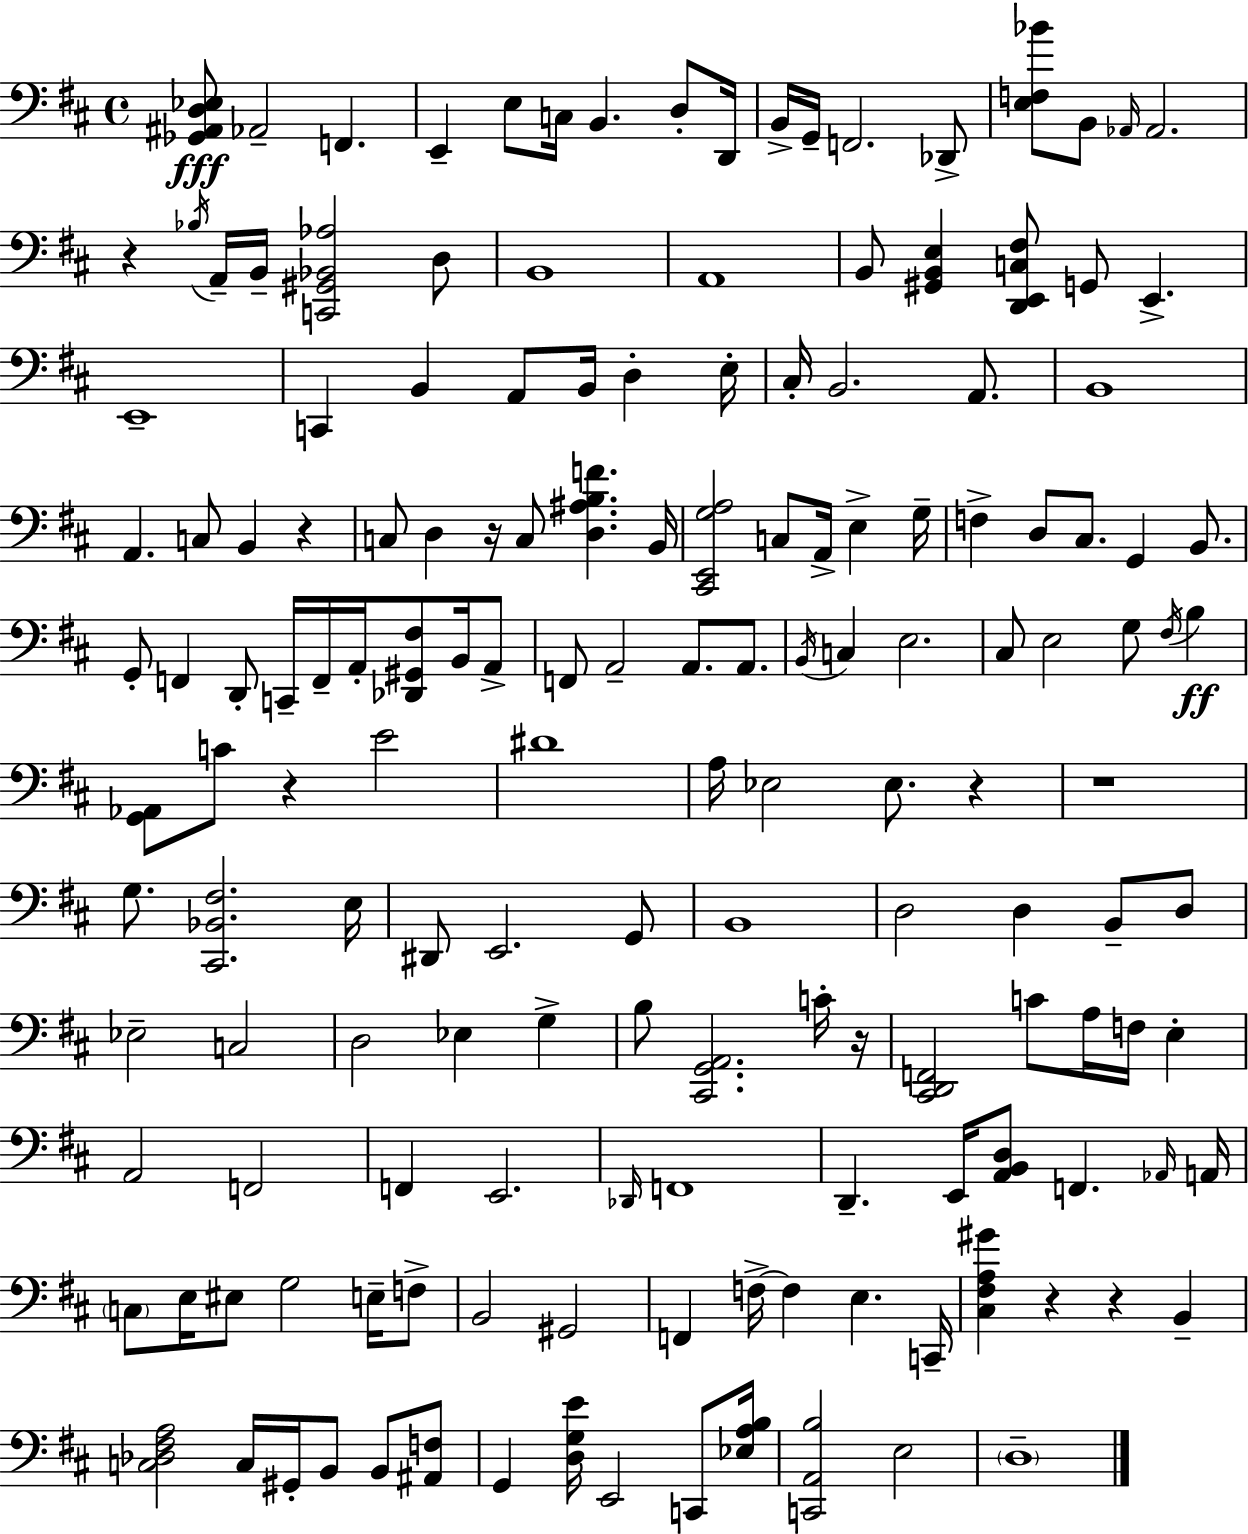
[Gb2,A#2,D3,Eb3]/e Ab2/h F2/q. E2/q E3/e C3/s B2/q. D3/e D2/s B2/s G2/s F2/h. Db2/e [E3,F3,Bb4]/e B2/e {Ab2/s} Ab2/h. R/q {Bb3/s} A2/s B2/s [C2,G#2,Bb2,Ab3]/h D3/e B2/w A2/w B2/e [G#2,B2,E3]/q [D2,E2,C3,F#3]/e G2/e E2/q. E2/w C2/q B2/q A2/e B2/s D3/q E3/s C#3/s B2/h. A2/e. B2/w A2/q. C3/e B2/q R/q C3/e D3/q R/s C3/e [D3,A#3,B3,F4]/q. B2/s [C#2,E2,G3,A3]/h C3/e A2/s E3/q G3/s F3/q D3/e C#3/e. G2/q B2/e. G2/e F2/q D2/e C2/s F2/s A2/s [Db2,G#2,F#3]/e B2/s A2/e F2/e A2/h A2/e. A2/e. {B2/s} C3/q E3/h. C#3/e E3/h G3/e {F#3/s} B3/q [G2,Ab2]/e C4/e R/q E4/h D#4/w A3/s Eb3/h Eb3/e. R/q R/w G3/e. [C#2,Bb2,F#3]/h. E3/s D#2/e E2/h. G2/e B2/w D3/h D3/q B2/e D3/e Eb3/h C3/h D3/h Eb3/q G3/q B3/e [C#2,G2,A2]/h. C4/s R/s [C#2,D2,F2]/h C4/e A3/s F3/s E3/q A2/h F2/h F2/q E2/h. {Db2/s} F2/w D2/q. E2/s [A2,B2,D3]/e F2/q. {Ab2/s} A2/s C3/e E3/s E#3/e G3/h E3/s F3/e B2/h G#2/h F2/q F3/s F3/q E3/q. C2/s [C#3,F#3,A3,G#4]/q R/q R/q B2/q [C3,Db3,F#3,A3]/h C3/s G#2/s B2/e B2/e [A#2,F3]/e G2/q [D3,G3,E4]/s E2/h C2/e [Eb3,A3,B3]/s [C2,A2,B3]/h E3/h D3/w